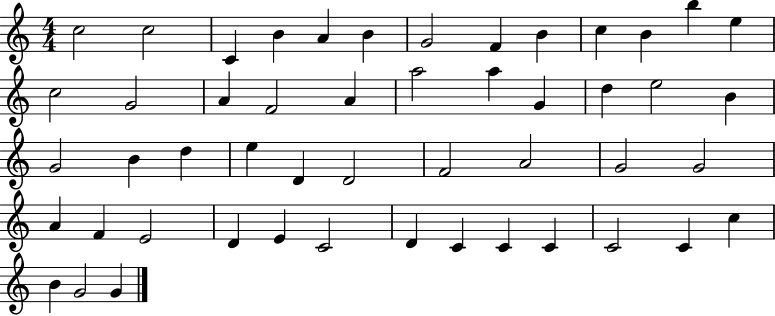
C5/h C5/h C4/q B4/q A4/q B4/q G4/h F4/q B4/q C5/q B4/q B5/q E5/q C5/h G4/h A4/q F4/h A4/q A5/h A5/q G4/q D5/q E5/h B4/q G4/h B4/q D5/q E5/q D4/q D4/h F4/h A4/h G4/h G4/h A4/q F4/q E4/h D4/q E4/q C4/h D4/q C4/q C4/q C4/q C4/h C4/q C5/q B4/q G4/h G4/q